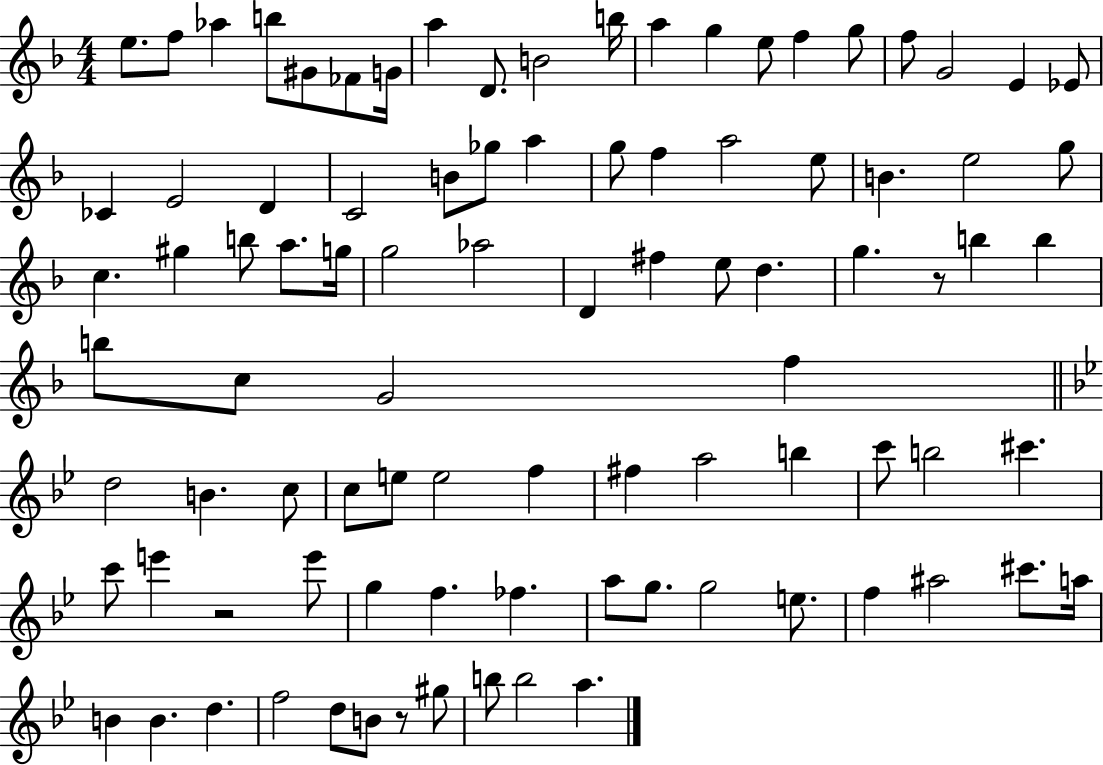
{
  \clef treble
  \numericTimeSignature
  \time 4/4
  \key f \major
  e''8. f''8 aes''4 b''8 gis'8 fes'8 g'16 | a''4 d'8. b'2 b''16 | a''4 g''4 e''8 f''4 g''8 | f''8 g'2 e'4 ees'8 | \break ces'4 e'2 d'4 | c'2 b'8 ges''8 a''4 | g''8 f''4 a''2 e''8 | b'4. e''2 g''8 | \break c''4. gis''4 b''8 a''8. g''16 | g''2 aes''2 | d'4 fis''4 e''8 d''4. | g''4. r8 b''4 b''4 | \break b''8 c''8 g'2 f''4 | \bar "||" \break \key bes \major d''2 b'4. c''8 | c''8 e''8 e''2 f''4 | fis''4 a''2 b''4 | c'''8 b''2 cis'''4. | \break c'''8 e'''4 r2 e'''8 | g''4 f''4. fes''4. | a''8 g''8. g''2 e''8. | f''4 ais''2 cis'''8. a''16 | \break b'4 b'4. d''4. | f''2 d''8 b'8 r8 gis''8 | b''8 b''2 a''4. | \bar "|."
}